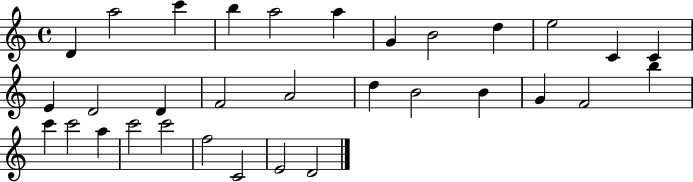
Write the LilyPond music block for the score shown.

{
  \clef treble
  \time 4/4
  \defaultTimeSignature
  \key c \major
  d'4 a''2 c'''4 | b''4 a''2 a''4 | g'4 b'2 d''4 | e''2 c'4 c'4 | \break e'4 d'2 d'4 | f'2 a'2 | d''4 b'2 b'4 | g'4 f'2 b''4 | \break c'''4 c'''2 a''4 | c'''2 c'''2 | f''2 c'2 | e'2 d'2 | \break \bar "|."
}